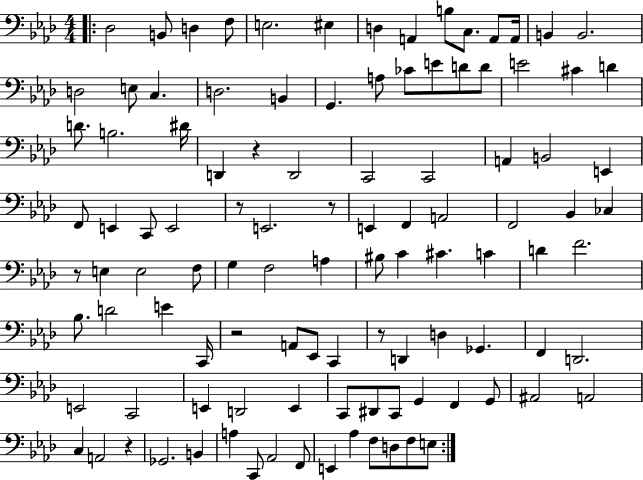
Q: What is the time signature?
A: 4/4